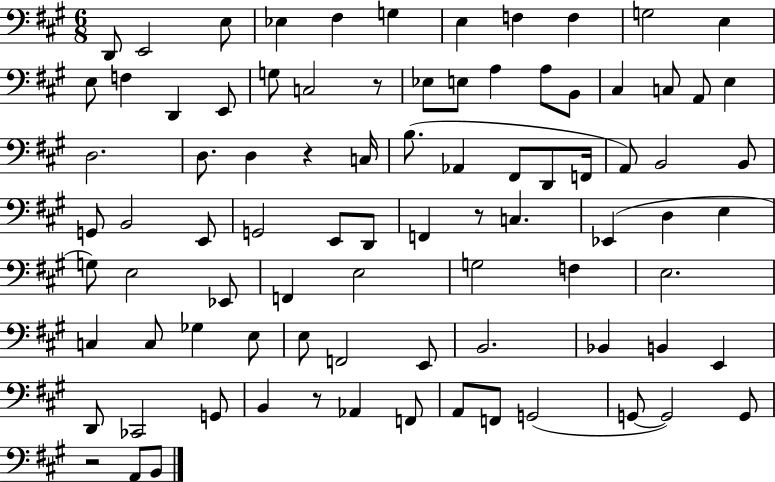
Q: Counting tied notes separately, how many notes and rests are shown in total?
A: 87